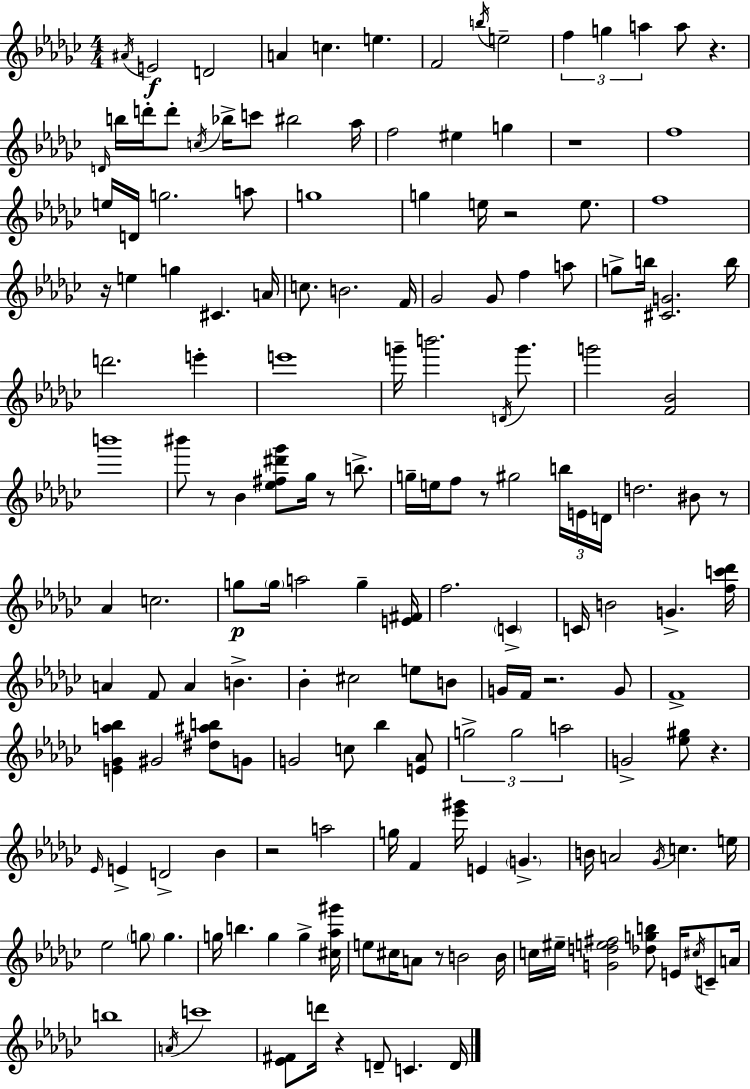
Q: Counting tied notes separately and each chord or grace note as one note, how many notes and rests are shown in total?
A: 169